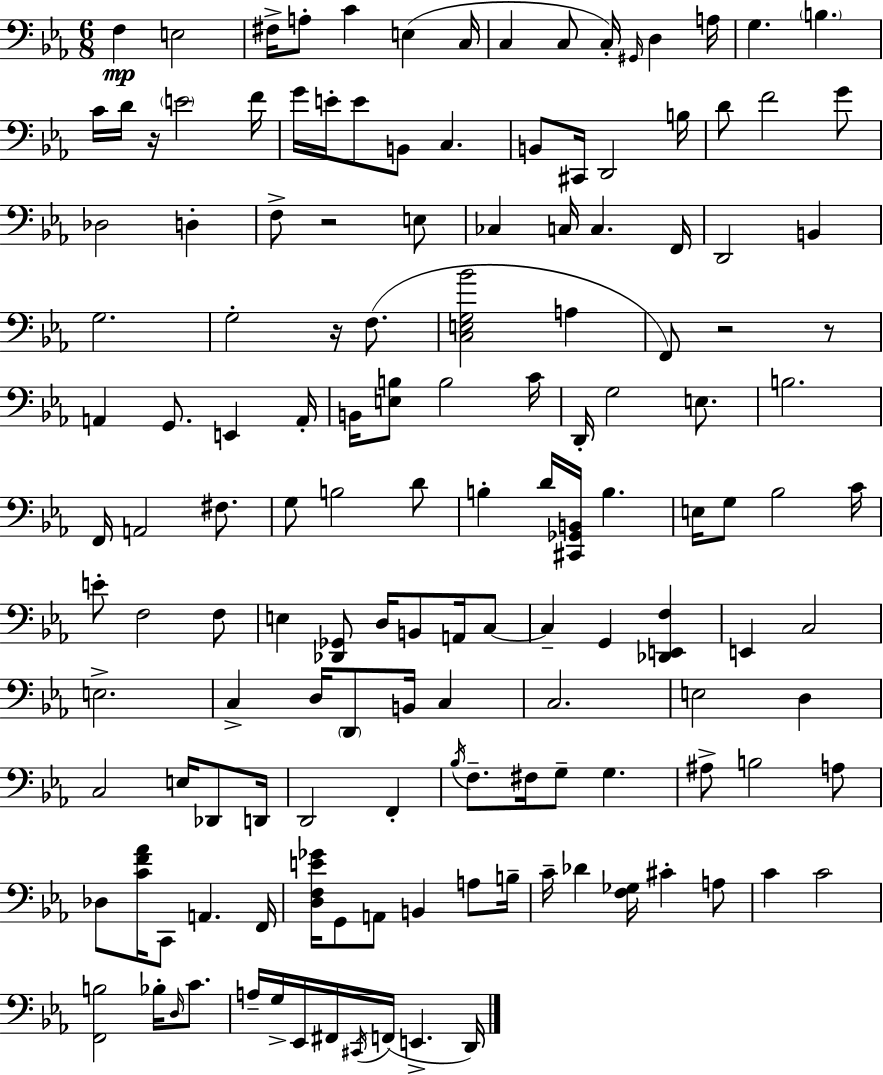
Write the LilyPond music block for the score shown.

{
  \clef bass
  \numericTimeSignature
  \time 6/8
  \key c \minor
  f4\mp e2 | fis16-> a8-. c'4 e4( c16 | c4 c8 c16-.) \grace { gis,16 } d4 a16 | g4. \parenthesize b4. | \break c'16 d'16 r16 \parenthesize e'2 f'16 | g'16 e'16-. e'8 b,8 c4. | b,8 cis,16 d,2 b16 | d'8 f'2 g'8 | \break des2 d4-. | f8-> r2 e8 | ces4 c16 c4. f,16 | d,2 b,4 | \break g2. | g2-. r16 f8.( | <c e g bes'>2 a4 | f,8) r2 r8 | \break a,4 g,8. e,4 a,16-. | b,16 <e b>8 b2 c'16 | d,16-. g2 e8. | b2. | \break f,16 a,2 fis8. | g8 b2 d'8 | b4-. d'16 <cis, ges, b,>16 b4. | e16 g8 bes2 c'16 | \break e'8-. f2 f8 | e4 <des, ges,>8 d16 b,8 a,16 c8~ | c4-- g,4 <des, e, f>4 | e,4 c2 | \break e2.-> | c4-> d16 \parenthesize d,8 b,16 c4 | c2. | e2 d4 | \break c2 e16 des,8 d,16 | d,2 f,4-. | \acciaccatura { bes16 } f8.-- fis16 g8-- g4. | ais8-> b2 a8 | \break des8 <c' f' aes'>16 c,8 a,4. f,16 | <d f e' ges'>16 g,8 a,8 b,4 a8 b16-- | c'16-- des'4 <f ges>16 cis'4-. a8 | c'4 c'2 | \break <f, b>2 bes16-. \grace { d16 } c'8. | a16-- g16-> ees,16 fis,16 \acciaccatura { cis,16 } f,16( e,4.-> d,16) | \bar "|."
}